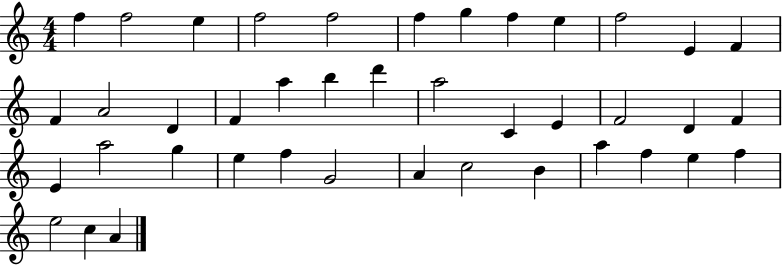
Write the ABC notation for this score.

X:1
T:
M:4/4
L:1/8
K:C
f2 f4 e2 | f4 f4 | f2 g2 f2 e2 | f4 E2 F2 |
F2 A4 D2 | F2 a2 b2 d'2 | a4 C2 E2 | F4 D2 F2 |
E2 a4 g2 | e2 f2 G4 | A2 c4 B2 | a2 f2 e2 f2 |
e4 c2 A2 |]